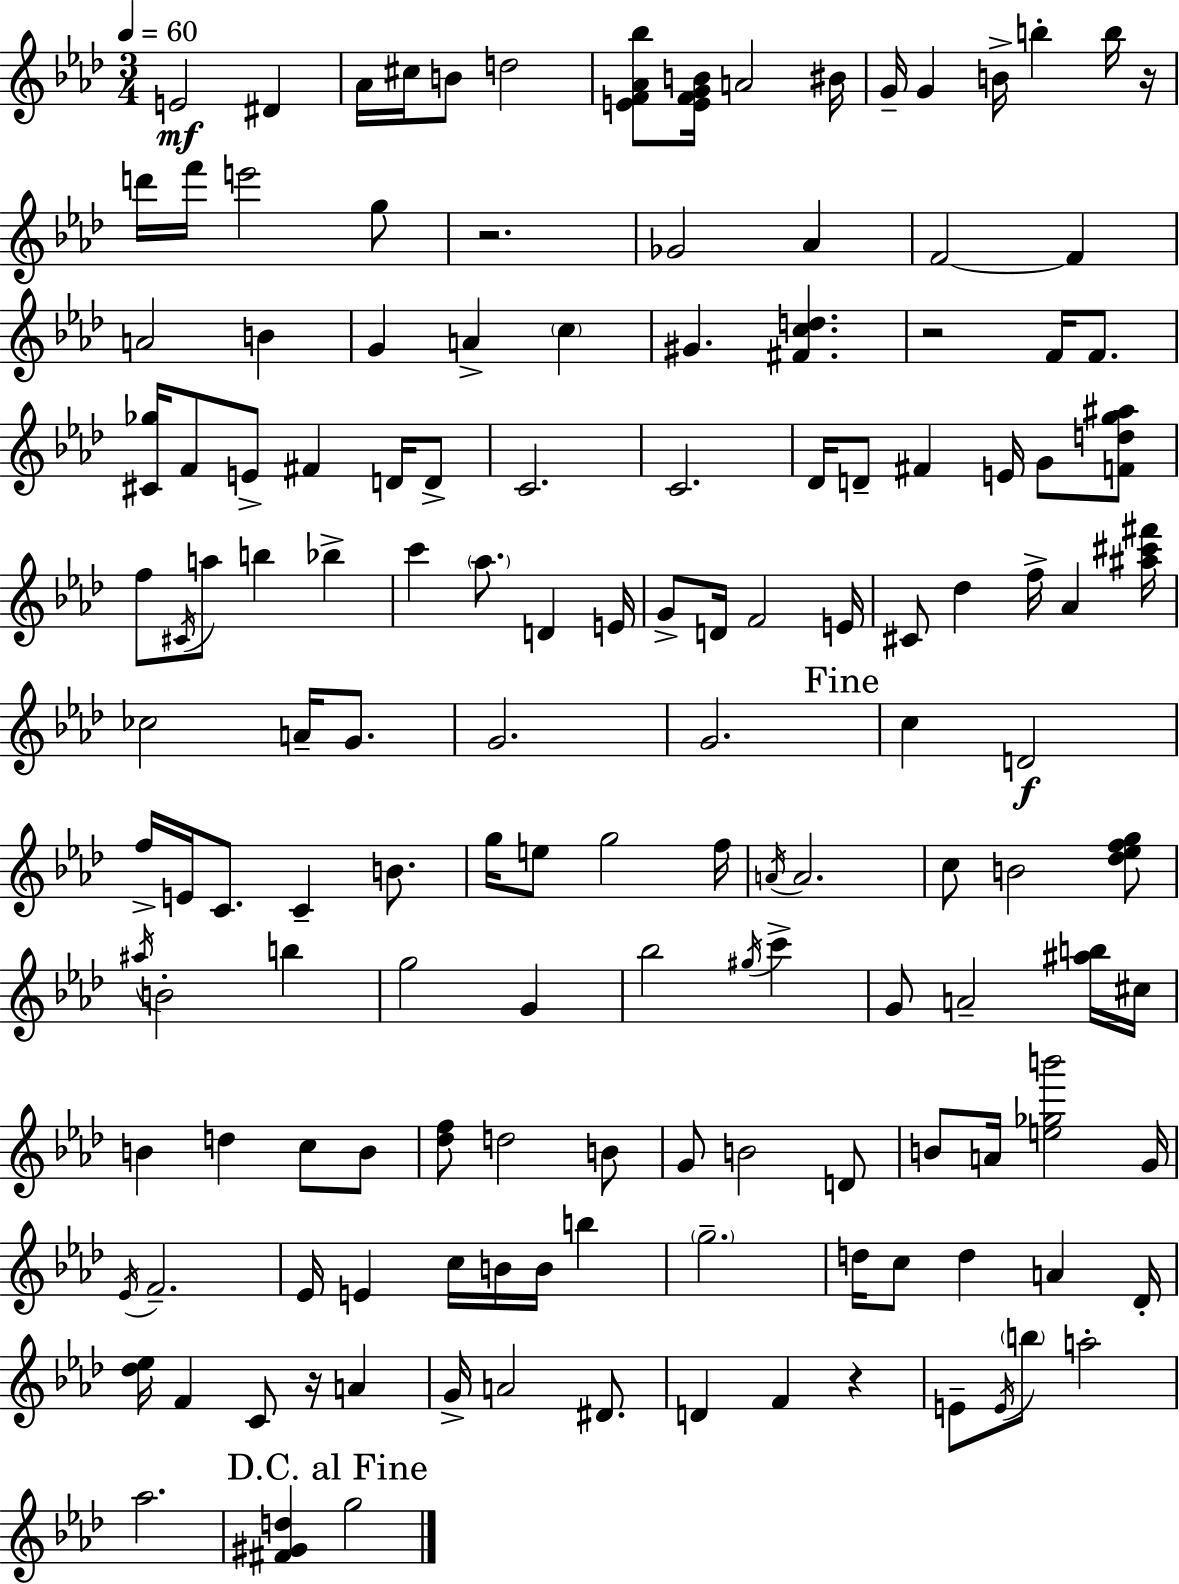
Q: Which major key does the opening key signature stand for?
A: Ab major